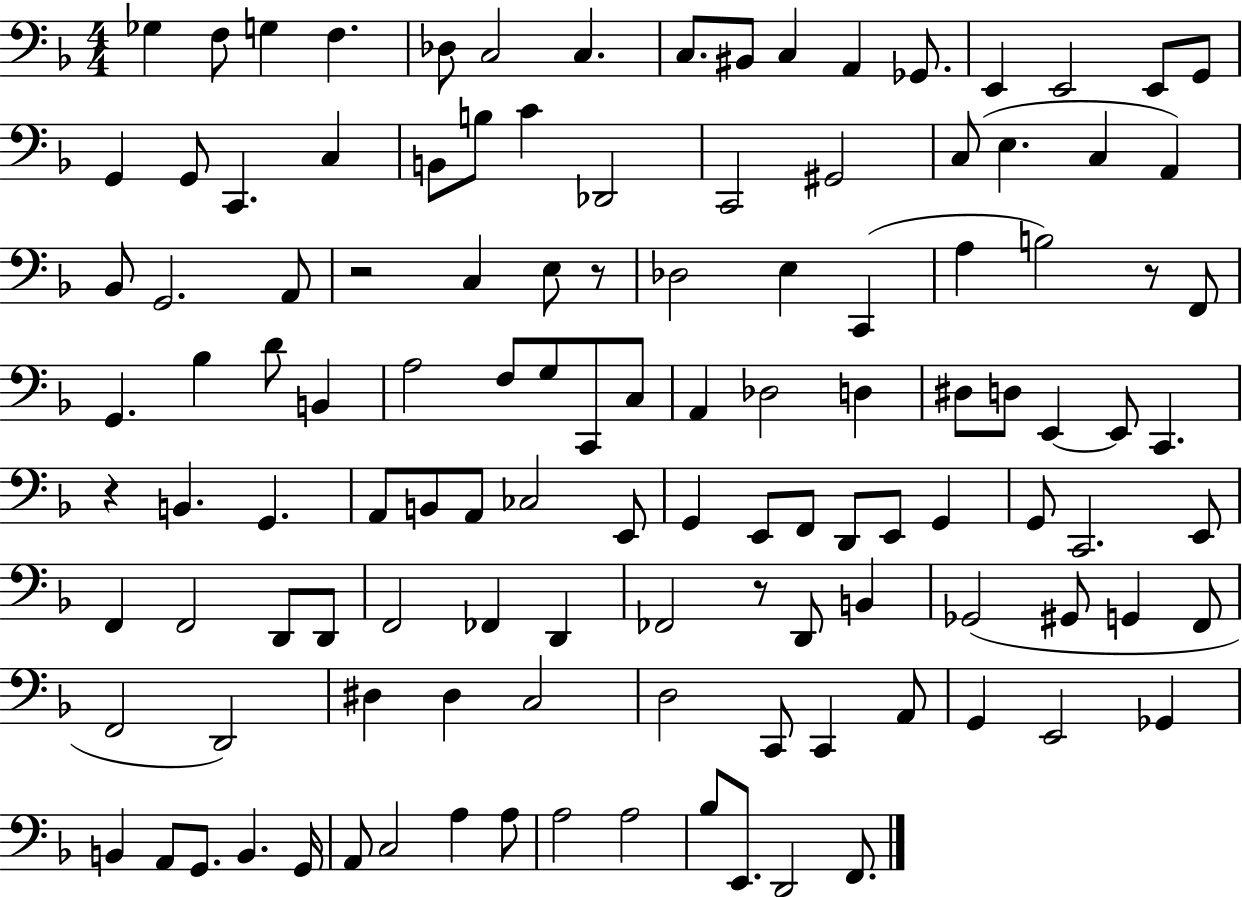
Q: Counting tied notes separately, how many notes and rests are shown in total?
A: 120